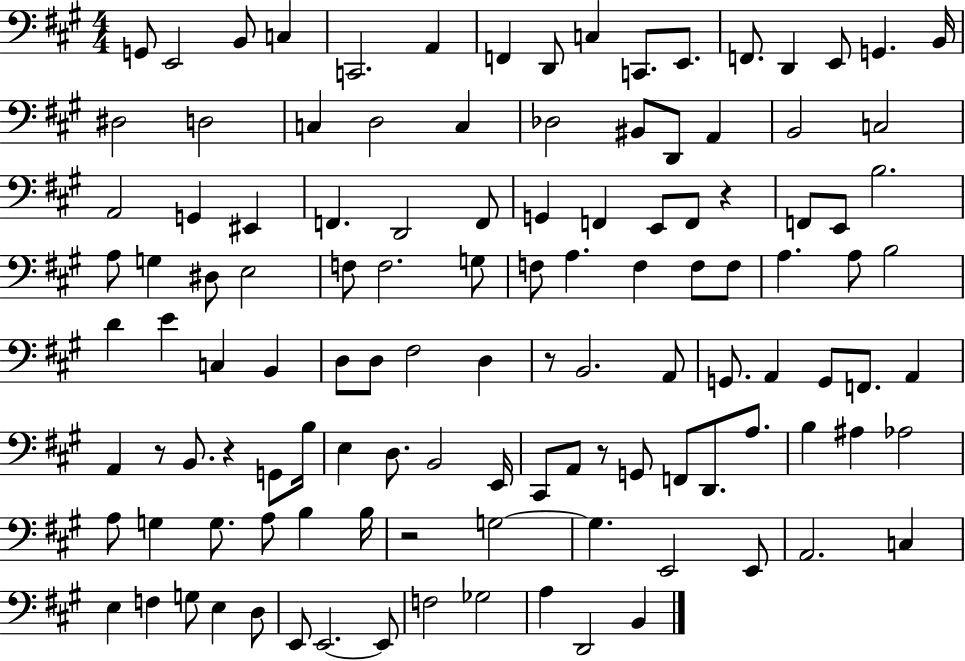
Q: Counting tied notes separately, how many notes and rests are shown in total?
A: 118